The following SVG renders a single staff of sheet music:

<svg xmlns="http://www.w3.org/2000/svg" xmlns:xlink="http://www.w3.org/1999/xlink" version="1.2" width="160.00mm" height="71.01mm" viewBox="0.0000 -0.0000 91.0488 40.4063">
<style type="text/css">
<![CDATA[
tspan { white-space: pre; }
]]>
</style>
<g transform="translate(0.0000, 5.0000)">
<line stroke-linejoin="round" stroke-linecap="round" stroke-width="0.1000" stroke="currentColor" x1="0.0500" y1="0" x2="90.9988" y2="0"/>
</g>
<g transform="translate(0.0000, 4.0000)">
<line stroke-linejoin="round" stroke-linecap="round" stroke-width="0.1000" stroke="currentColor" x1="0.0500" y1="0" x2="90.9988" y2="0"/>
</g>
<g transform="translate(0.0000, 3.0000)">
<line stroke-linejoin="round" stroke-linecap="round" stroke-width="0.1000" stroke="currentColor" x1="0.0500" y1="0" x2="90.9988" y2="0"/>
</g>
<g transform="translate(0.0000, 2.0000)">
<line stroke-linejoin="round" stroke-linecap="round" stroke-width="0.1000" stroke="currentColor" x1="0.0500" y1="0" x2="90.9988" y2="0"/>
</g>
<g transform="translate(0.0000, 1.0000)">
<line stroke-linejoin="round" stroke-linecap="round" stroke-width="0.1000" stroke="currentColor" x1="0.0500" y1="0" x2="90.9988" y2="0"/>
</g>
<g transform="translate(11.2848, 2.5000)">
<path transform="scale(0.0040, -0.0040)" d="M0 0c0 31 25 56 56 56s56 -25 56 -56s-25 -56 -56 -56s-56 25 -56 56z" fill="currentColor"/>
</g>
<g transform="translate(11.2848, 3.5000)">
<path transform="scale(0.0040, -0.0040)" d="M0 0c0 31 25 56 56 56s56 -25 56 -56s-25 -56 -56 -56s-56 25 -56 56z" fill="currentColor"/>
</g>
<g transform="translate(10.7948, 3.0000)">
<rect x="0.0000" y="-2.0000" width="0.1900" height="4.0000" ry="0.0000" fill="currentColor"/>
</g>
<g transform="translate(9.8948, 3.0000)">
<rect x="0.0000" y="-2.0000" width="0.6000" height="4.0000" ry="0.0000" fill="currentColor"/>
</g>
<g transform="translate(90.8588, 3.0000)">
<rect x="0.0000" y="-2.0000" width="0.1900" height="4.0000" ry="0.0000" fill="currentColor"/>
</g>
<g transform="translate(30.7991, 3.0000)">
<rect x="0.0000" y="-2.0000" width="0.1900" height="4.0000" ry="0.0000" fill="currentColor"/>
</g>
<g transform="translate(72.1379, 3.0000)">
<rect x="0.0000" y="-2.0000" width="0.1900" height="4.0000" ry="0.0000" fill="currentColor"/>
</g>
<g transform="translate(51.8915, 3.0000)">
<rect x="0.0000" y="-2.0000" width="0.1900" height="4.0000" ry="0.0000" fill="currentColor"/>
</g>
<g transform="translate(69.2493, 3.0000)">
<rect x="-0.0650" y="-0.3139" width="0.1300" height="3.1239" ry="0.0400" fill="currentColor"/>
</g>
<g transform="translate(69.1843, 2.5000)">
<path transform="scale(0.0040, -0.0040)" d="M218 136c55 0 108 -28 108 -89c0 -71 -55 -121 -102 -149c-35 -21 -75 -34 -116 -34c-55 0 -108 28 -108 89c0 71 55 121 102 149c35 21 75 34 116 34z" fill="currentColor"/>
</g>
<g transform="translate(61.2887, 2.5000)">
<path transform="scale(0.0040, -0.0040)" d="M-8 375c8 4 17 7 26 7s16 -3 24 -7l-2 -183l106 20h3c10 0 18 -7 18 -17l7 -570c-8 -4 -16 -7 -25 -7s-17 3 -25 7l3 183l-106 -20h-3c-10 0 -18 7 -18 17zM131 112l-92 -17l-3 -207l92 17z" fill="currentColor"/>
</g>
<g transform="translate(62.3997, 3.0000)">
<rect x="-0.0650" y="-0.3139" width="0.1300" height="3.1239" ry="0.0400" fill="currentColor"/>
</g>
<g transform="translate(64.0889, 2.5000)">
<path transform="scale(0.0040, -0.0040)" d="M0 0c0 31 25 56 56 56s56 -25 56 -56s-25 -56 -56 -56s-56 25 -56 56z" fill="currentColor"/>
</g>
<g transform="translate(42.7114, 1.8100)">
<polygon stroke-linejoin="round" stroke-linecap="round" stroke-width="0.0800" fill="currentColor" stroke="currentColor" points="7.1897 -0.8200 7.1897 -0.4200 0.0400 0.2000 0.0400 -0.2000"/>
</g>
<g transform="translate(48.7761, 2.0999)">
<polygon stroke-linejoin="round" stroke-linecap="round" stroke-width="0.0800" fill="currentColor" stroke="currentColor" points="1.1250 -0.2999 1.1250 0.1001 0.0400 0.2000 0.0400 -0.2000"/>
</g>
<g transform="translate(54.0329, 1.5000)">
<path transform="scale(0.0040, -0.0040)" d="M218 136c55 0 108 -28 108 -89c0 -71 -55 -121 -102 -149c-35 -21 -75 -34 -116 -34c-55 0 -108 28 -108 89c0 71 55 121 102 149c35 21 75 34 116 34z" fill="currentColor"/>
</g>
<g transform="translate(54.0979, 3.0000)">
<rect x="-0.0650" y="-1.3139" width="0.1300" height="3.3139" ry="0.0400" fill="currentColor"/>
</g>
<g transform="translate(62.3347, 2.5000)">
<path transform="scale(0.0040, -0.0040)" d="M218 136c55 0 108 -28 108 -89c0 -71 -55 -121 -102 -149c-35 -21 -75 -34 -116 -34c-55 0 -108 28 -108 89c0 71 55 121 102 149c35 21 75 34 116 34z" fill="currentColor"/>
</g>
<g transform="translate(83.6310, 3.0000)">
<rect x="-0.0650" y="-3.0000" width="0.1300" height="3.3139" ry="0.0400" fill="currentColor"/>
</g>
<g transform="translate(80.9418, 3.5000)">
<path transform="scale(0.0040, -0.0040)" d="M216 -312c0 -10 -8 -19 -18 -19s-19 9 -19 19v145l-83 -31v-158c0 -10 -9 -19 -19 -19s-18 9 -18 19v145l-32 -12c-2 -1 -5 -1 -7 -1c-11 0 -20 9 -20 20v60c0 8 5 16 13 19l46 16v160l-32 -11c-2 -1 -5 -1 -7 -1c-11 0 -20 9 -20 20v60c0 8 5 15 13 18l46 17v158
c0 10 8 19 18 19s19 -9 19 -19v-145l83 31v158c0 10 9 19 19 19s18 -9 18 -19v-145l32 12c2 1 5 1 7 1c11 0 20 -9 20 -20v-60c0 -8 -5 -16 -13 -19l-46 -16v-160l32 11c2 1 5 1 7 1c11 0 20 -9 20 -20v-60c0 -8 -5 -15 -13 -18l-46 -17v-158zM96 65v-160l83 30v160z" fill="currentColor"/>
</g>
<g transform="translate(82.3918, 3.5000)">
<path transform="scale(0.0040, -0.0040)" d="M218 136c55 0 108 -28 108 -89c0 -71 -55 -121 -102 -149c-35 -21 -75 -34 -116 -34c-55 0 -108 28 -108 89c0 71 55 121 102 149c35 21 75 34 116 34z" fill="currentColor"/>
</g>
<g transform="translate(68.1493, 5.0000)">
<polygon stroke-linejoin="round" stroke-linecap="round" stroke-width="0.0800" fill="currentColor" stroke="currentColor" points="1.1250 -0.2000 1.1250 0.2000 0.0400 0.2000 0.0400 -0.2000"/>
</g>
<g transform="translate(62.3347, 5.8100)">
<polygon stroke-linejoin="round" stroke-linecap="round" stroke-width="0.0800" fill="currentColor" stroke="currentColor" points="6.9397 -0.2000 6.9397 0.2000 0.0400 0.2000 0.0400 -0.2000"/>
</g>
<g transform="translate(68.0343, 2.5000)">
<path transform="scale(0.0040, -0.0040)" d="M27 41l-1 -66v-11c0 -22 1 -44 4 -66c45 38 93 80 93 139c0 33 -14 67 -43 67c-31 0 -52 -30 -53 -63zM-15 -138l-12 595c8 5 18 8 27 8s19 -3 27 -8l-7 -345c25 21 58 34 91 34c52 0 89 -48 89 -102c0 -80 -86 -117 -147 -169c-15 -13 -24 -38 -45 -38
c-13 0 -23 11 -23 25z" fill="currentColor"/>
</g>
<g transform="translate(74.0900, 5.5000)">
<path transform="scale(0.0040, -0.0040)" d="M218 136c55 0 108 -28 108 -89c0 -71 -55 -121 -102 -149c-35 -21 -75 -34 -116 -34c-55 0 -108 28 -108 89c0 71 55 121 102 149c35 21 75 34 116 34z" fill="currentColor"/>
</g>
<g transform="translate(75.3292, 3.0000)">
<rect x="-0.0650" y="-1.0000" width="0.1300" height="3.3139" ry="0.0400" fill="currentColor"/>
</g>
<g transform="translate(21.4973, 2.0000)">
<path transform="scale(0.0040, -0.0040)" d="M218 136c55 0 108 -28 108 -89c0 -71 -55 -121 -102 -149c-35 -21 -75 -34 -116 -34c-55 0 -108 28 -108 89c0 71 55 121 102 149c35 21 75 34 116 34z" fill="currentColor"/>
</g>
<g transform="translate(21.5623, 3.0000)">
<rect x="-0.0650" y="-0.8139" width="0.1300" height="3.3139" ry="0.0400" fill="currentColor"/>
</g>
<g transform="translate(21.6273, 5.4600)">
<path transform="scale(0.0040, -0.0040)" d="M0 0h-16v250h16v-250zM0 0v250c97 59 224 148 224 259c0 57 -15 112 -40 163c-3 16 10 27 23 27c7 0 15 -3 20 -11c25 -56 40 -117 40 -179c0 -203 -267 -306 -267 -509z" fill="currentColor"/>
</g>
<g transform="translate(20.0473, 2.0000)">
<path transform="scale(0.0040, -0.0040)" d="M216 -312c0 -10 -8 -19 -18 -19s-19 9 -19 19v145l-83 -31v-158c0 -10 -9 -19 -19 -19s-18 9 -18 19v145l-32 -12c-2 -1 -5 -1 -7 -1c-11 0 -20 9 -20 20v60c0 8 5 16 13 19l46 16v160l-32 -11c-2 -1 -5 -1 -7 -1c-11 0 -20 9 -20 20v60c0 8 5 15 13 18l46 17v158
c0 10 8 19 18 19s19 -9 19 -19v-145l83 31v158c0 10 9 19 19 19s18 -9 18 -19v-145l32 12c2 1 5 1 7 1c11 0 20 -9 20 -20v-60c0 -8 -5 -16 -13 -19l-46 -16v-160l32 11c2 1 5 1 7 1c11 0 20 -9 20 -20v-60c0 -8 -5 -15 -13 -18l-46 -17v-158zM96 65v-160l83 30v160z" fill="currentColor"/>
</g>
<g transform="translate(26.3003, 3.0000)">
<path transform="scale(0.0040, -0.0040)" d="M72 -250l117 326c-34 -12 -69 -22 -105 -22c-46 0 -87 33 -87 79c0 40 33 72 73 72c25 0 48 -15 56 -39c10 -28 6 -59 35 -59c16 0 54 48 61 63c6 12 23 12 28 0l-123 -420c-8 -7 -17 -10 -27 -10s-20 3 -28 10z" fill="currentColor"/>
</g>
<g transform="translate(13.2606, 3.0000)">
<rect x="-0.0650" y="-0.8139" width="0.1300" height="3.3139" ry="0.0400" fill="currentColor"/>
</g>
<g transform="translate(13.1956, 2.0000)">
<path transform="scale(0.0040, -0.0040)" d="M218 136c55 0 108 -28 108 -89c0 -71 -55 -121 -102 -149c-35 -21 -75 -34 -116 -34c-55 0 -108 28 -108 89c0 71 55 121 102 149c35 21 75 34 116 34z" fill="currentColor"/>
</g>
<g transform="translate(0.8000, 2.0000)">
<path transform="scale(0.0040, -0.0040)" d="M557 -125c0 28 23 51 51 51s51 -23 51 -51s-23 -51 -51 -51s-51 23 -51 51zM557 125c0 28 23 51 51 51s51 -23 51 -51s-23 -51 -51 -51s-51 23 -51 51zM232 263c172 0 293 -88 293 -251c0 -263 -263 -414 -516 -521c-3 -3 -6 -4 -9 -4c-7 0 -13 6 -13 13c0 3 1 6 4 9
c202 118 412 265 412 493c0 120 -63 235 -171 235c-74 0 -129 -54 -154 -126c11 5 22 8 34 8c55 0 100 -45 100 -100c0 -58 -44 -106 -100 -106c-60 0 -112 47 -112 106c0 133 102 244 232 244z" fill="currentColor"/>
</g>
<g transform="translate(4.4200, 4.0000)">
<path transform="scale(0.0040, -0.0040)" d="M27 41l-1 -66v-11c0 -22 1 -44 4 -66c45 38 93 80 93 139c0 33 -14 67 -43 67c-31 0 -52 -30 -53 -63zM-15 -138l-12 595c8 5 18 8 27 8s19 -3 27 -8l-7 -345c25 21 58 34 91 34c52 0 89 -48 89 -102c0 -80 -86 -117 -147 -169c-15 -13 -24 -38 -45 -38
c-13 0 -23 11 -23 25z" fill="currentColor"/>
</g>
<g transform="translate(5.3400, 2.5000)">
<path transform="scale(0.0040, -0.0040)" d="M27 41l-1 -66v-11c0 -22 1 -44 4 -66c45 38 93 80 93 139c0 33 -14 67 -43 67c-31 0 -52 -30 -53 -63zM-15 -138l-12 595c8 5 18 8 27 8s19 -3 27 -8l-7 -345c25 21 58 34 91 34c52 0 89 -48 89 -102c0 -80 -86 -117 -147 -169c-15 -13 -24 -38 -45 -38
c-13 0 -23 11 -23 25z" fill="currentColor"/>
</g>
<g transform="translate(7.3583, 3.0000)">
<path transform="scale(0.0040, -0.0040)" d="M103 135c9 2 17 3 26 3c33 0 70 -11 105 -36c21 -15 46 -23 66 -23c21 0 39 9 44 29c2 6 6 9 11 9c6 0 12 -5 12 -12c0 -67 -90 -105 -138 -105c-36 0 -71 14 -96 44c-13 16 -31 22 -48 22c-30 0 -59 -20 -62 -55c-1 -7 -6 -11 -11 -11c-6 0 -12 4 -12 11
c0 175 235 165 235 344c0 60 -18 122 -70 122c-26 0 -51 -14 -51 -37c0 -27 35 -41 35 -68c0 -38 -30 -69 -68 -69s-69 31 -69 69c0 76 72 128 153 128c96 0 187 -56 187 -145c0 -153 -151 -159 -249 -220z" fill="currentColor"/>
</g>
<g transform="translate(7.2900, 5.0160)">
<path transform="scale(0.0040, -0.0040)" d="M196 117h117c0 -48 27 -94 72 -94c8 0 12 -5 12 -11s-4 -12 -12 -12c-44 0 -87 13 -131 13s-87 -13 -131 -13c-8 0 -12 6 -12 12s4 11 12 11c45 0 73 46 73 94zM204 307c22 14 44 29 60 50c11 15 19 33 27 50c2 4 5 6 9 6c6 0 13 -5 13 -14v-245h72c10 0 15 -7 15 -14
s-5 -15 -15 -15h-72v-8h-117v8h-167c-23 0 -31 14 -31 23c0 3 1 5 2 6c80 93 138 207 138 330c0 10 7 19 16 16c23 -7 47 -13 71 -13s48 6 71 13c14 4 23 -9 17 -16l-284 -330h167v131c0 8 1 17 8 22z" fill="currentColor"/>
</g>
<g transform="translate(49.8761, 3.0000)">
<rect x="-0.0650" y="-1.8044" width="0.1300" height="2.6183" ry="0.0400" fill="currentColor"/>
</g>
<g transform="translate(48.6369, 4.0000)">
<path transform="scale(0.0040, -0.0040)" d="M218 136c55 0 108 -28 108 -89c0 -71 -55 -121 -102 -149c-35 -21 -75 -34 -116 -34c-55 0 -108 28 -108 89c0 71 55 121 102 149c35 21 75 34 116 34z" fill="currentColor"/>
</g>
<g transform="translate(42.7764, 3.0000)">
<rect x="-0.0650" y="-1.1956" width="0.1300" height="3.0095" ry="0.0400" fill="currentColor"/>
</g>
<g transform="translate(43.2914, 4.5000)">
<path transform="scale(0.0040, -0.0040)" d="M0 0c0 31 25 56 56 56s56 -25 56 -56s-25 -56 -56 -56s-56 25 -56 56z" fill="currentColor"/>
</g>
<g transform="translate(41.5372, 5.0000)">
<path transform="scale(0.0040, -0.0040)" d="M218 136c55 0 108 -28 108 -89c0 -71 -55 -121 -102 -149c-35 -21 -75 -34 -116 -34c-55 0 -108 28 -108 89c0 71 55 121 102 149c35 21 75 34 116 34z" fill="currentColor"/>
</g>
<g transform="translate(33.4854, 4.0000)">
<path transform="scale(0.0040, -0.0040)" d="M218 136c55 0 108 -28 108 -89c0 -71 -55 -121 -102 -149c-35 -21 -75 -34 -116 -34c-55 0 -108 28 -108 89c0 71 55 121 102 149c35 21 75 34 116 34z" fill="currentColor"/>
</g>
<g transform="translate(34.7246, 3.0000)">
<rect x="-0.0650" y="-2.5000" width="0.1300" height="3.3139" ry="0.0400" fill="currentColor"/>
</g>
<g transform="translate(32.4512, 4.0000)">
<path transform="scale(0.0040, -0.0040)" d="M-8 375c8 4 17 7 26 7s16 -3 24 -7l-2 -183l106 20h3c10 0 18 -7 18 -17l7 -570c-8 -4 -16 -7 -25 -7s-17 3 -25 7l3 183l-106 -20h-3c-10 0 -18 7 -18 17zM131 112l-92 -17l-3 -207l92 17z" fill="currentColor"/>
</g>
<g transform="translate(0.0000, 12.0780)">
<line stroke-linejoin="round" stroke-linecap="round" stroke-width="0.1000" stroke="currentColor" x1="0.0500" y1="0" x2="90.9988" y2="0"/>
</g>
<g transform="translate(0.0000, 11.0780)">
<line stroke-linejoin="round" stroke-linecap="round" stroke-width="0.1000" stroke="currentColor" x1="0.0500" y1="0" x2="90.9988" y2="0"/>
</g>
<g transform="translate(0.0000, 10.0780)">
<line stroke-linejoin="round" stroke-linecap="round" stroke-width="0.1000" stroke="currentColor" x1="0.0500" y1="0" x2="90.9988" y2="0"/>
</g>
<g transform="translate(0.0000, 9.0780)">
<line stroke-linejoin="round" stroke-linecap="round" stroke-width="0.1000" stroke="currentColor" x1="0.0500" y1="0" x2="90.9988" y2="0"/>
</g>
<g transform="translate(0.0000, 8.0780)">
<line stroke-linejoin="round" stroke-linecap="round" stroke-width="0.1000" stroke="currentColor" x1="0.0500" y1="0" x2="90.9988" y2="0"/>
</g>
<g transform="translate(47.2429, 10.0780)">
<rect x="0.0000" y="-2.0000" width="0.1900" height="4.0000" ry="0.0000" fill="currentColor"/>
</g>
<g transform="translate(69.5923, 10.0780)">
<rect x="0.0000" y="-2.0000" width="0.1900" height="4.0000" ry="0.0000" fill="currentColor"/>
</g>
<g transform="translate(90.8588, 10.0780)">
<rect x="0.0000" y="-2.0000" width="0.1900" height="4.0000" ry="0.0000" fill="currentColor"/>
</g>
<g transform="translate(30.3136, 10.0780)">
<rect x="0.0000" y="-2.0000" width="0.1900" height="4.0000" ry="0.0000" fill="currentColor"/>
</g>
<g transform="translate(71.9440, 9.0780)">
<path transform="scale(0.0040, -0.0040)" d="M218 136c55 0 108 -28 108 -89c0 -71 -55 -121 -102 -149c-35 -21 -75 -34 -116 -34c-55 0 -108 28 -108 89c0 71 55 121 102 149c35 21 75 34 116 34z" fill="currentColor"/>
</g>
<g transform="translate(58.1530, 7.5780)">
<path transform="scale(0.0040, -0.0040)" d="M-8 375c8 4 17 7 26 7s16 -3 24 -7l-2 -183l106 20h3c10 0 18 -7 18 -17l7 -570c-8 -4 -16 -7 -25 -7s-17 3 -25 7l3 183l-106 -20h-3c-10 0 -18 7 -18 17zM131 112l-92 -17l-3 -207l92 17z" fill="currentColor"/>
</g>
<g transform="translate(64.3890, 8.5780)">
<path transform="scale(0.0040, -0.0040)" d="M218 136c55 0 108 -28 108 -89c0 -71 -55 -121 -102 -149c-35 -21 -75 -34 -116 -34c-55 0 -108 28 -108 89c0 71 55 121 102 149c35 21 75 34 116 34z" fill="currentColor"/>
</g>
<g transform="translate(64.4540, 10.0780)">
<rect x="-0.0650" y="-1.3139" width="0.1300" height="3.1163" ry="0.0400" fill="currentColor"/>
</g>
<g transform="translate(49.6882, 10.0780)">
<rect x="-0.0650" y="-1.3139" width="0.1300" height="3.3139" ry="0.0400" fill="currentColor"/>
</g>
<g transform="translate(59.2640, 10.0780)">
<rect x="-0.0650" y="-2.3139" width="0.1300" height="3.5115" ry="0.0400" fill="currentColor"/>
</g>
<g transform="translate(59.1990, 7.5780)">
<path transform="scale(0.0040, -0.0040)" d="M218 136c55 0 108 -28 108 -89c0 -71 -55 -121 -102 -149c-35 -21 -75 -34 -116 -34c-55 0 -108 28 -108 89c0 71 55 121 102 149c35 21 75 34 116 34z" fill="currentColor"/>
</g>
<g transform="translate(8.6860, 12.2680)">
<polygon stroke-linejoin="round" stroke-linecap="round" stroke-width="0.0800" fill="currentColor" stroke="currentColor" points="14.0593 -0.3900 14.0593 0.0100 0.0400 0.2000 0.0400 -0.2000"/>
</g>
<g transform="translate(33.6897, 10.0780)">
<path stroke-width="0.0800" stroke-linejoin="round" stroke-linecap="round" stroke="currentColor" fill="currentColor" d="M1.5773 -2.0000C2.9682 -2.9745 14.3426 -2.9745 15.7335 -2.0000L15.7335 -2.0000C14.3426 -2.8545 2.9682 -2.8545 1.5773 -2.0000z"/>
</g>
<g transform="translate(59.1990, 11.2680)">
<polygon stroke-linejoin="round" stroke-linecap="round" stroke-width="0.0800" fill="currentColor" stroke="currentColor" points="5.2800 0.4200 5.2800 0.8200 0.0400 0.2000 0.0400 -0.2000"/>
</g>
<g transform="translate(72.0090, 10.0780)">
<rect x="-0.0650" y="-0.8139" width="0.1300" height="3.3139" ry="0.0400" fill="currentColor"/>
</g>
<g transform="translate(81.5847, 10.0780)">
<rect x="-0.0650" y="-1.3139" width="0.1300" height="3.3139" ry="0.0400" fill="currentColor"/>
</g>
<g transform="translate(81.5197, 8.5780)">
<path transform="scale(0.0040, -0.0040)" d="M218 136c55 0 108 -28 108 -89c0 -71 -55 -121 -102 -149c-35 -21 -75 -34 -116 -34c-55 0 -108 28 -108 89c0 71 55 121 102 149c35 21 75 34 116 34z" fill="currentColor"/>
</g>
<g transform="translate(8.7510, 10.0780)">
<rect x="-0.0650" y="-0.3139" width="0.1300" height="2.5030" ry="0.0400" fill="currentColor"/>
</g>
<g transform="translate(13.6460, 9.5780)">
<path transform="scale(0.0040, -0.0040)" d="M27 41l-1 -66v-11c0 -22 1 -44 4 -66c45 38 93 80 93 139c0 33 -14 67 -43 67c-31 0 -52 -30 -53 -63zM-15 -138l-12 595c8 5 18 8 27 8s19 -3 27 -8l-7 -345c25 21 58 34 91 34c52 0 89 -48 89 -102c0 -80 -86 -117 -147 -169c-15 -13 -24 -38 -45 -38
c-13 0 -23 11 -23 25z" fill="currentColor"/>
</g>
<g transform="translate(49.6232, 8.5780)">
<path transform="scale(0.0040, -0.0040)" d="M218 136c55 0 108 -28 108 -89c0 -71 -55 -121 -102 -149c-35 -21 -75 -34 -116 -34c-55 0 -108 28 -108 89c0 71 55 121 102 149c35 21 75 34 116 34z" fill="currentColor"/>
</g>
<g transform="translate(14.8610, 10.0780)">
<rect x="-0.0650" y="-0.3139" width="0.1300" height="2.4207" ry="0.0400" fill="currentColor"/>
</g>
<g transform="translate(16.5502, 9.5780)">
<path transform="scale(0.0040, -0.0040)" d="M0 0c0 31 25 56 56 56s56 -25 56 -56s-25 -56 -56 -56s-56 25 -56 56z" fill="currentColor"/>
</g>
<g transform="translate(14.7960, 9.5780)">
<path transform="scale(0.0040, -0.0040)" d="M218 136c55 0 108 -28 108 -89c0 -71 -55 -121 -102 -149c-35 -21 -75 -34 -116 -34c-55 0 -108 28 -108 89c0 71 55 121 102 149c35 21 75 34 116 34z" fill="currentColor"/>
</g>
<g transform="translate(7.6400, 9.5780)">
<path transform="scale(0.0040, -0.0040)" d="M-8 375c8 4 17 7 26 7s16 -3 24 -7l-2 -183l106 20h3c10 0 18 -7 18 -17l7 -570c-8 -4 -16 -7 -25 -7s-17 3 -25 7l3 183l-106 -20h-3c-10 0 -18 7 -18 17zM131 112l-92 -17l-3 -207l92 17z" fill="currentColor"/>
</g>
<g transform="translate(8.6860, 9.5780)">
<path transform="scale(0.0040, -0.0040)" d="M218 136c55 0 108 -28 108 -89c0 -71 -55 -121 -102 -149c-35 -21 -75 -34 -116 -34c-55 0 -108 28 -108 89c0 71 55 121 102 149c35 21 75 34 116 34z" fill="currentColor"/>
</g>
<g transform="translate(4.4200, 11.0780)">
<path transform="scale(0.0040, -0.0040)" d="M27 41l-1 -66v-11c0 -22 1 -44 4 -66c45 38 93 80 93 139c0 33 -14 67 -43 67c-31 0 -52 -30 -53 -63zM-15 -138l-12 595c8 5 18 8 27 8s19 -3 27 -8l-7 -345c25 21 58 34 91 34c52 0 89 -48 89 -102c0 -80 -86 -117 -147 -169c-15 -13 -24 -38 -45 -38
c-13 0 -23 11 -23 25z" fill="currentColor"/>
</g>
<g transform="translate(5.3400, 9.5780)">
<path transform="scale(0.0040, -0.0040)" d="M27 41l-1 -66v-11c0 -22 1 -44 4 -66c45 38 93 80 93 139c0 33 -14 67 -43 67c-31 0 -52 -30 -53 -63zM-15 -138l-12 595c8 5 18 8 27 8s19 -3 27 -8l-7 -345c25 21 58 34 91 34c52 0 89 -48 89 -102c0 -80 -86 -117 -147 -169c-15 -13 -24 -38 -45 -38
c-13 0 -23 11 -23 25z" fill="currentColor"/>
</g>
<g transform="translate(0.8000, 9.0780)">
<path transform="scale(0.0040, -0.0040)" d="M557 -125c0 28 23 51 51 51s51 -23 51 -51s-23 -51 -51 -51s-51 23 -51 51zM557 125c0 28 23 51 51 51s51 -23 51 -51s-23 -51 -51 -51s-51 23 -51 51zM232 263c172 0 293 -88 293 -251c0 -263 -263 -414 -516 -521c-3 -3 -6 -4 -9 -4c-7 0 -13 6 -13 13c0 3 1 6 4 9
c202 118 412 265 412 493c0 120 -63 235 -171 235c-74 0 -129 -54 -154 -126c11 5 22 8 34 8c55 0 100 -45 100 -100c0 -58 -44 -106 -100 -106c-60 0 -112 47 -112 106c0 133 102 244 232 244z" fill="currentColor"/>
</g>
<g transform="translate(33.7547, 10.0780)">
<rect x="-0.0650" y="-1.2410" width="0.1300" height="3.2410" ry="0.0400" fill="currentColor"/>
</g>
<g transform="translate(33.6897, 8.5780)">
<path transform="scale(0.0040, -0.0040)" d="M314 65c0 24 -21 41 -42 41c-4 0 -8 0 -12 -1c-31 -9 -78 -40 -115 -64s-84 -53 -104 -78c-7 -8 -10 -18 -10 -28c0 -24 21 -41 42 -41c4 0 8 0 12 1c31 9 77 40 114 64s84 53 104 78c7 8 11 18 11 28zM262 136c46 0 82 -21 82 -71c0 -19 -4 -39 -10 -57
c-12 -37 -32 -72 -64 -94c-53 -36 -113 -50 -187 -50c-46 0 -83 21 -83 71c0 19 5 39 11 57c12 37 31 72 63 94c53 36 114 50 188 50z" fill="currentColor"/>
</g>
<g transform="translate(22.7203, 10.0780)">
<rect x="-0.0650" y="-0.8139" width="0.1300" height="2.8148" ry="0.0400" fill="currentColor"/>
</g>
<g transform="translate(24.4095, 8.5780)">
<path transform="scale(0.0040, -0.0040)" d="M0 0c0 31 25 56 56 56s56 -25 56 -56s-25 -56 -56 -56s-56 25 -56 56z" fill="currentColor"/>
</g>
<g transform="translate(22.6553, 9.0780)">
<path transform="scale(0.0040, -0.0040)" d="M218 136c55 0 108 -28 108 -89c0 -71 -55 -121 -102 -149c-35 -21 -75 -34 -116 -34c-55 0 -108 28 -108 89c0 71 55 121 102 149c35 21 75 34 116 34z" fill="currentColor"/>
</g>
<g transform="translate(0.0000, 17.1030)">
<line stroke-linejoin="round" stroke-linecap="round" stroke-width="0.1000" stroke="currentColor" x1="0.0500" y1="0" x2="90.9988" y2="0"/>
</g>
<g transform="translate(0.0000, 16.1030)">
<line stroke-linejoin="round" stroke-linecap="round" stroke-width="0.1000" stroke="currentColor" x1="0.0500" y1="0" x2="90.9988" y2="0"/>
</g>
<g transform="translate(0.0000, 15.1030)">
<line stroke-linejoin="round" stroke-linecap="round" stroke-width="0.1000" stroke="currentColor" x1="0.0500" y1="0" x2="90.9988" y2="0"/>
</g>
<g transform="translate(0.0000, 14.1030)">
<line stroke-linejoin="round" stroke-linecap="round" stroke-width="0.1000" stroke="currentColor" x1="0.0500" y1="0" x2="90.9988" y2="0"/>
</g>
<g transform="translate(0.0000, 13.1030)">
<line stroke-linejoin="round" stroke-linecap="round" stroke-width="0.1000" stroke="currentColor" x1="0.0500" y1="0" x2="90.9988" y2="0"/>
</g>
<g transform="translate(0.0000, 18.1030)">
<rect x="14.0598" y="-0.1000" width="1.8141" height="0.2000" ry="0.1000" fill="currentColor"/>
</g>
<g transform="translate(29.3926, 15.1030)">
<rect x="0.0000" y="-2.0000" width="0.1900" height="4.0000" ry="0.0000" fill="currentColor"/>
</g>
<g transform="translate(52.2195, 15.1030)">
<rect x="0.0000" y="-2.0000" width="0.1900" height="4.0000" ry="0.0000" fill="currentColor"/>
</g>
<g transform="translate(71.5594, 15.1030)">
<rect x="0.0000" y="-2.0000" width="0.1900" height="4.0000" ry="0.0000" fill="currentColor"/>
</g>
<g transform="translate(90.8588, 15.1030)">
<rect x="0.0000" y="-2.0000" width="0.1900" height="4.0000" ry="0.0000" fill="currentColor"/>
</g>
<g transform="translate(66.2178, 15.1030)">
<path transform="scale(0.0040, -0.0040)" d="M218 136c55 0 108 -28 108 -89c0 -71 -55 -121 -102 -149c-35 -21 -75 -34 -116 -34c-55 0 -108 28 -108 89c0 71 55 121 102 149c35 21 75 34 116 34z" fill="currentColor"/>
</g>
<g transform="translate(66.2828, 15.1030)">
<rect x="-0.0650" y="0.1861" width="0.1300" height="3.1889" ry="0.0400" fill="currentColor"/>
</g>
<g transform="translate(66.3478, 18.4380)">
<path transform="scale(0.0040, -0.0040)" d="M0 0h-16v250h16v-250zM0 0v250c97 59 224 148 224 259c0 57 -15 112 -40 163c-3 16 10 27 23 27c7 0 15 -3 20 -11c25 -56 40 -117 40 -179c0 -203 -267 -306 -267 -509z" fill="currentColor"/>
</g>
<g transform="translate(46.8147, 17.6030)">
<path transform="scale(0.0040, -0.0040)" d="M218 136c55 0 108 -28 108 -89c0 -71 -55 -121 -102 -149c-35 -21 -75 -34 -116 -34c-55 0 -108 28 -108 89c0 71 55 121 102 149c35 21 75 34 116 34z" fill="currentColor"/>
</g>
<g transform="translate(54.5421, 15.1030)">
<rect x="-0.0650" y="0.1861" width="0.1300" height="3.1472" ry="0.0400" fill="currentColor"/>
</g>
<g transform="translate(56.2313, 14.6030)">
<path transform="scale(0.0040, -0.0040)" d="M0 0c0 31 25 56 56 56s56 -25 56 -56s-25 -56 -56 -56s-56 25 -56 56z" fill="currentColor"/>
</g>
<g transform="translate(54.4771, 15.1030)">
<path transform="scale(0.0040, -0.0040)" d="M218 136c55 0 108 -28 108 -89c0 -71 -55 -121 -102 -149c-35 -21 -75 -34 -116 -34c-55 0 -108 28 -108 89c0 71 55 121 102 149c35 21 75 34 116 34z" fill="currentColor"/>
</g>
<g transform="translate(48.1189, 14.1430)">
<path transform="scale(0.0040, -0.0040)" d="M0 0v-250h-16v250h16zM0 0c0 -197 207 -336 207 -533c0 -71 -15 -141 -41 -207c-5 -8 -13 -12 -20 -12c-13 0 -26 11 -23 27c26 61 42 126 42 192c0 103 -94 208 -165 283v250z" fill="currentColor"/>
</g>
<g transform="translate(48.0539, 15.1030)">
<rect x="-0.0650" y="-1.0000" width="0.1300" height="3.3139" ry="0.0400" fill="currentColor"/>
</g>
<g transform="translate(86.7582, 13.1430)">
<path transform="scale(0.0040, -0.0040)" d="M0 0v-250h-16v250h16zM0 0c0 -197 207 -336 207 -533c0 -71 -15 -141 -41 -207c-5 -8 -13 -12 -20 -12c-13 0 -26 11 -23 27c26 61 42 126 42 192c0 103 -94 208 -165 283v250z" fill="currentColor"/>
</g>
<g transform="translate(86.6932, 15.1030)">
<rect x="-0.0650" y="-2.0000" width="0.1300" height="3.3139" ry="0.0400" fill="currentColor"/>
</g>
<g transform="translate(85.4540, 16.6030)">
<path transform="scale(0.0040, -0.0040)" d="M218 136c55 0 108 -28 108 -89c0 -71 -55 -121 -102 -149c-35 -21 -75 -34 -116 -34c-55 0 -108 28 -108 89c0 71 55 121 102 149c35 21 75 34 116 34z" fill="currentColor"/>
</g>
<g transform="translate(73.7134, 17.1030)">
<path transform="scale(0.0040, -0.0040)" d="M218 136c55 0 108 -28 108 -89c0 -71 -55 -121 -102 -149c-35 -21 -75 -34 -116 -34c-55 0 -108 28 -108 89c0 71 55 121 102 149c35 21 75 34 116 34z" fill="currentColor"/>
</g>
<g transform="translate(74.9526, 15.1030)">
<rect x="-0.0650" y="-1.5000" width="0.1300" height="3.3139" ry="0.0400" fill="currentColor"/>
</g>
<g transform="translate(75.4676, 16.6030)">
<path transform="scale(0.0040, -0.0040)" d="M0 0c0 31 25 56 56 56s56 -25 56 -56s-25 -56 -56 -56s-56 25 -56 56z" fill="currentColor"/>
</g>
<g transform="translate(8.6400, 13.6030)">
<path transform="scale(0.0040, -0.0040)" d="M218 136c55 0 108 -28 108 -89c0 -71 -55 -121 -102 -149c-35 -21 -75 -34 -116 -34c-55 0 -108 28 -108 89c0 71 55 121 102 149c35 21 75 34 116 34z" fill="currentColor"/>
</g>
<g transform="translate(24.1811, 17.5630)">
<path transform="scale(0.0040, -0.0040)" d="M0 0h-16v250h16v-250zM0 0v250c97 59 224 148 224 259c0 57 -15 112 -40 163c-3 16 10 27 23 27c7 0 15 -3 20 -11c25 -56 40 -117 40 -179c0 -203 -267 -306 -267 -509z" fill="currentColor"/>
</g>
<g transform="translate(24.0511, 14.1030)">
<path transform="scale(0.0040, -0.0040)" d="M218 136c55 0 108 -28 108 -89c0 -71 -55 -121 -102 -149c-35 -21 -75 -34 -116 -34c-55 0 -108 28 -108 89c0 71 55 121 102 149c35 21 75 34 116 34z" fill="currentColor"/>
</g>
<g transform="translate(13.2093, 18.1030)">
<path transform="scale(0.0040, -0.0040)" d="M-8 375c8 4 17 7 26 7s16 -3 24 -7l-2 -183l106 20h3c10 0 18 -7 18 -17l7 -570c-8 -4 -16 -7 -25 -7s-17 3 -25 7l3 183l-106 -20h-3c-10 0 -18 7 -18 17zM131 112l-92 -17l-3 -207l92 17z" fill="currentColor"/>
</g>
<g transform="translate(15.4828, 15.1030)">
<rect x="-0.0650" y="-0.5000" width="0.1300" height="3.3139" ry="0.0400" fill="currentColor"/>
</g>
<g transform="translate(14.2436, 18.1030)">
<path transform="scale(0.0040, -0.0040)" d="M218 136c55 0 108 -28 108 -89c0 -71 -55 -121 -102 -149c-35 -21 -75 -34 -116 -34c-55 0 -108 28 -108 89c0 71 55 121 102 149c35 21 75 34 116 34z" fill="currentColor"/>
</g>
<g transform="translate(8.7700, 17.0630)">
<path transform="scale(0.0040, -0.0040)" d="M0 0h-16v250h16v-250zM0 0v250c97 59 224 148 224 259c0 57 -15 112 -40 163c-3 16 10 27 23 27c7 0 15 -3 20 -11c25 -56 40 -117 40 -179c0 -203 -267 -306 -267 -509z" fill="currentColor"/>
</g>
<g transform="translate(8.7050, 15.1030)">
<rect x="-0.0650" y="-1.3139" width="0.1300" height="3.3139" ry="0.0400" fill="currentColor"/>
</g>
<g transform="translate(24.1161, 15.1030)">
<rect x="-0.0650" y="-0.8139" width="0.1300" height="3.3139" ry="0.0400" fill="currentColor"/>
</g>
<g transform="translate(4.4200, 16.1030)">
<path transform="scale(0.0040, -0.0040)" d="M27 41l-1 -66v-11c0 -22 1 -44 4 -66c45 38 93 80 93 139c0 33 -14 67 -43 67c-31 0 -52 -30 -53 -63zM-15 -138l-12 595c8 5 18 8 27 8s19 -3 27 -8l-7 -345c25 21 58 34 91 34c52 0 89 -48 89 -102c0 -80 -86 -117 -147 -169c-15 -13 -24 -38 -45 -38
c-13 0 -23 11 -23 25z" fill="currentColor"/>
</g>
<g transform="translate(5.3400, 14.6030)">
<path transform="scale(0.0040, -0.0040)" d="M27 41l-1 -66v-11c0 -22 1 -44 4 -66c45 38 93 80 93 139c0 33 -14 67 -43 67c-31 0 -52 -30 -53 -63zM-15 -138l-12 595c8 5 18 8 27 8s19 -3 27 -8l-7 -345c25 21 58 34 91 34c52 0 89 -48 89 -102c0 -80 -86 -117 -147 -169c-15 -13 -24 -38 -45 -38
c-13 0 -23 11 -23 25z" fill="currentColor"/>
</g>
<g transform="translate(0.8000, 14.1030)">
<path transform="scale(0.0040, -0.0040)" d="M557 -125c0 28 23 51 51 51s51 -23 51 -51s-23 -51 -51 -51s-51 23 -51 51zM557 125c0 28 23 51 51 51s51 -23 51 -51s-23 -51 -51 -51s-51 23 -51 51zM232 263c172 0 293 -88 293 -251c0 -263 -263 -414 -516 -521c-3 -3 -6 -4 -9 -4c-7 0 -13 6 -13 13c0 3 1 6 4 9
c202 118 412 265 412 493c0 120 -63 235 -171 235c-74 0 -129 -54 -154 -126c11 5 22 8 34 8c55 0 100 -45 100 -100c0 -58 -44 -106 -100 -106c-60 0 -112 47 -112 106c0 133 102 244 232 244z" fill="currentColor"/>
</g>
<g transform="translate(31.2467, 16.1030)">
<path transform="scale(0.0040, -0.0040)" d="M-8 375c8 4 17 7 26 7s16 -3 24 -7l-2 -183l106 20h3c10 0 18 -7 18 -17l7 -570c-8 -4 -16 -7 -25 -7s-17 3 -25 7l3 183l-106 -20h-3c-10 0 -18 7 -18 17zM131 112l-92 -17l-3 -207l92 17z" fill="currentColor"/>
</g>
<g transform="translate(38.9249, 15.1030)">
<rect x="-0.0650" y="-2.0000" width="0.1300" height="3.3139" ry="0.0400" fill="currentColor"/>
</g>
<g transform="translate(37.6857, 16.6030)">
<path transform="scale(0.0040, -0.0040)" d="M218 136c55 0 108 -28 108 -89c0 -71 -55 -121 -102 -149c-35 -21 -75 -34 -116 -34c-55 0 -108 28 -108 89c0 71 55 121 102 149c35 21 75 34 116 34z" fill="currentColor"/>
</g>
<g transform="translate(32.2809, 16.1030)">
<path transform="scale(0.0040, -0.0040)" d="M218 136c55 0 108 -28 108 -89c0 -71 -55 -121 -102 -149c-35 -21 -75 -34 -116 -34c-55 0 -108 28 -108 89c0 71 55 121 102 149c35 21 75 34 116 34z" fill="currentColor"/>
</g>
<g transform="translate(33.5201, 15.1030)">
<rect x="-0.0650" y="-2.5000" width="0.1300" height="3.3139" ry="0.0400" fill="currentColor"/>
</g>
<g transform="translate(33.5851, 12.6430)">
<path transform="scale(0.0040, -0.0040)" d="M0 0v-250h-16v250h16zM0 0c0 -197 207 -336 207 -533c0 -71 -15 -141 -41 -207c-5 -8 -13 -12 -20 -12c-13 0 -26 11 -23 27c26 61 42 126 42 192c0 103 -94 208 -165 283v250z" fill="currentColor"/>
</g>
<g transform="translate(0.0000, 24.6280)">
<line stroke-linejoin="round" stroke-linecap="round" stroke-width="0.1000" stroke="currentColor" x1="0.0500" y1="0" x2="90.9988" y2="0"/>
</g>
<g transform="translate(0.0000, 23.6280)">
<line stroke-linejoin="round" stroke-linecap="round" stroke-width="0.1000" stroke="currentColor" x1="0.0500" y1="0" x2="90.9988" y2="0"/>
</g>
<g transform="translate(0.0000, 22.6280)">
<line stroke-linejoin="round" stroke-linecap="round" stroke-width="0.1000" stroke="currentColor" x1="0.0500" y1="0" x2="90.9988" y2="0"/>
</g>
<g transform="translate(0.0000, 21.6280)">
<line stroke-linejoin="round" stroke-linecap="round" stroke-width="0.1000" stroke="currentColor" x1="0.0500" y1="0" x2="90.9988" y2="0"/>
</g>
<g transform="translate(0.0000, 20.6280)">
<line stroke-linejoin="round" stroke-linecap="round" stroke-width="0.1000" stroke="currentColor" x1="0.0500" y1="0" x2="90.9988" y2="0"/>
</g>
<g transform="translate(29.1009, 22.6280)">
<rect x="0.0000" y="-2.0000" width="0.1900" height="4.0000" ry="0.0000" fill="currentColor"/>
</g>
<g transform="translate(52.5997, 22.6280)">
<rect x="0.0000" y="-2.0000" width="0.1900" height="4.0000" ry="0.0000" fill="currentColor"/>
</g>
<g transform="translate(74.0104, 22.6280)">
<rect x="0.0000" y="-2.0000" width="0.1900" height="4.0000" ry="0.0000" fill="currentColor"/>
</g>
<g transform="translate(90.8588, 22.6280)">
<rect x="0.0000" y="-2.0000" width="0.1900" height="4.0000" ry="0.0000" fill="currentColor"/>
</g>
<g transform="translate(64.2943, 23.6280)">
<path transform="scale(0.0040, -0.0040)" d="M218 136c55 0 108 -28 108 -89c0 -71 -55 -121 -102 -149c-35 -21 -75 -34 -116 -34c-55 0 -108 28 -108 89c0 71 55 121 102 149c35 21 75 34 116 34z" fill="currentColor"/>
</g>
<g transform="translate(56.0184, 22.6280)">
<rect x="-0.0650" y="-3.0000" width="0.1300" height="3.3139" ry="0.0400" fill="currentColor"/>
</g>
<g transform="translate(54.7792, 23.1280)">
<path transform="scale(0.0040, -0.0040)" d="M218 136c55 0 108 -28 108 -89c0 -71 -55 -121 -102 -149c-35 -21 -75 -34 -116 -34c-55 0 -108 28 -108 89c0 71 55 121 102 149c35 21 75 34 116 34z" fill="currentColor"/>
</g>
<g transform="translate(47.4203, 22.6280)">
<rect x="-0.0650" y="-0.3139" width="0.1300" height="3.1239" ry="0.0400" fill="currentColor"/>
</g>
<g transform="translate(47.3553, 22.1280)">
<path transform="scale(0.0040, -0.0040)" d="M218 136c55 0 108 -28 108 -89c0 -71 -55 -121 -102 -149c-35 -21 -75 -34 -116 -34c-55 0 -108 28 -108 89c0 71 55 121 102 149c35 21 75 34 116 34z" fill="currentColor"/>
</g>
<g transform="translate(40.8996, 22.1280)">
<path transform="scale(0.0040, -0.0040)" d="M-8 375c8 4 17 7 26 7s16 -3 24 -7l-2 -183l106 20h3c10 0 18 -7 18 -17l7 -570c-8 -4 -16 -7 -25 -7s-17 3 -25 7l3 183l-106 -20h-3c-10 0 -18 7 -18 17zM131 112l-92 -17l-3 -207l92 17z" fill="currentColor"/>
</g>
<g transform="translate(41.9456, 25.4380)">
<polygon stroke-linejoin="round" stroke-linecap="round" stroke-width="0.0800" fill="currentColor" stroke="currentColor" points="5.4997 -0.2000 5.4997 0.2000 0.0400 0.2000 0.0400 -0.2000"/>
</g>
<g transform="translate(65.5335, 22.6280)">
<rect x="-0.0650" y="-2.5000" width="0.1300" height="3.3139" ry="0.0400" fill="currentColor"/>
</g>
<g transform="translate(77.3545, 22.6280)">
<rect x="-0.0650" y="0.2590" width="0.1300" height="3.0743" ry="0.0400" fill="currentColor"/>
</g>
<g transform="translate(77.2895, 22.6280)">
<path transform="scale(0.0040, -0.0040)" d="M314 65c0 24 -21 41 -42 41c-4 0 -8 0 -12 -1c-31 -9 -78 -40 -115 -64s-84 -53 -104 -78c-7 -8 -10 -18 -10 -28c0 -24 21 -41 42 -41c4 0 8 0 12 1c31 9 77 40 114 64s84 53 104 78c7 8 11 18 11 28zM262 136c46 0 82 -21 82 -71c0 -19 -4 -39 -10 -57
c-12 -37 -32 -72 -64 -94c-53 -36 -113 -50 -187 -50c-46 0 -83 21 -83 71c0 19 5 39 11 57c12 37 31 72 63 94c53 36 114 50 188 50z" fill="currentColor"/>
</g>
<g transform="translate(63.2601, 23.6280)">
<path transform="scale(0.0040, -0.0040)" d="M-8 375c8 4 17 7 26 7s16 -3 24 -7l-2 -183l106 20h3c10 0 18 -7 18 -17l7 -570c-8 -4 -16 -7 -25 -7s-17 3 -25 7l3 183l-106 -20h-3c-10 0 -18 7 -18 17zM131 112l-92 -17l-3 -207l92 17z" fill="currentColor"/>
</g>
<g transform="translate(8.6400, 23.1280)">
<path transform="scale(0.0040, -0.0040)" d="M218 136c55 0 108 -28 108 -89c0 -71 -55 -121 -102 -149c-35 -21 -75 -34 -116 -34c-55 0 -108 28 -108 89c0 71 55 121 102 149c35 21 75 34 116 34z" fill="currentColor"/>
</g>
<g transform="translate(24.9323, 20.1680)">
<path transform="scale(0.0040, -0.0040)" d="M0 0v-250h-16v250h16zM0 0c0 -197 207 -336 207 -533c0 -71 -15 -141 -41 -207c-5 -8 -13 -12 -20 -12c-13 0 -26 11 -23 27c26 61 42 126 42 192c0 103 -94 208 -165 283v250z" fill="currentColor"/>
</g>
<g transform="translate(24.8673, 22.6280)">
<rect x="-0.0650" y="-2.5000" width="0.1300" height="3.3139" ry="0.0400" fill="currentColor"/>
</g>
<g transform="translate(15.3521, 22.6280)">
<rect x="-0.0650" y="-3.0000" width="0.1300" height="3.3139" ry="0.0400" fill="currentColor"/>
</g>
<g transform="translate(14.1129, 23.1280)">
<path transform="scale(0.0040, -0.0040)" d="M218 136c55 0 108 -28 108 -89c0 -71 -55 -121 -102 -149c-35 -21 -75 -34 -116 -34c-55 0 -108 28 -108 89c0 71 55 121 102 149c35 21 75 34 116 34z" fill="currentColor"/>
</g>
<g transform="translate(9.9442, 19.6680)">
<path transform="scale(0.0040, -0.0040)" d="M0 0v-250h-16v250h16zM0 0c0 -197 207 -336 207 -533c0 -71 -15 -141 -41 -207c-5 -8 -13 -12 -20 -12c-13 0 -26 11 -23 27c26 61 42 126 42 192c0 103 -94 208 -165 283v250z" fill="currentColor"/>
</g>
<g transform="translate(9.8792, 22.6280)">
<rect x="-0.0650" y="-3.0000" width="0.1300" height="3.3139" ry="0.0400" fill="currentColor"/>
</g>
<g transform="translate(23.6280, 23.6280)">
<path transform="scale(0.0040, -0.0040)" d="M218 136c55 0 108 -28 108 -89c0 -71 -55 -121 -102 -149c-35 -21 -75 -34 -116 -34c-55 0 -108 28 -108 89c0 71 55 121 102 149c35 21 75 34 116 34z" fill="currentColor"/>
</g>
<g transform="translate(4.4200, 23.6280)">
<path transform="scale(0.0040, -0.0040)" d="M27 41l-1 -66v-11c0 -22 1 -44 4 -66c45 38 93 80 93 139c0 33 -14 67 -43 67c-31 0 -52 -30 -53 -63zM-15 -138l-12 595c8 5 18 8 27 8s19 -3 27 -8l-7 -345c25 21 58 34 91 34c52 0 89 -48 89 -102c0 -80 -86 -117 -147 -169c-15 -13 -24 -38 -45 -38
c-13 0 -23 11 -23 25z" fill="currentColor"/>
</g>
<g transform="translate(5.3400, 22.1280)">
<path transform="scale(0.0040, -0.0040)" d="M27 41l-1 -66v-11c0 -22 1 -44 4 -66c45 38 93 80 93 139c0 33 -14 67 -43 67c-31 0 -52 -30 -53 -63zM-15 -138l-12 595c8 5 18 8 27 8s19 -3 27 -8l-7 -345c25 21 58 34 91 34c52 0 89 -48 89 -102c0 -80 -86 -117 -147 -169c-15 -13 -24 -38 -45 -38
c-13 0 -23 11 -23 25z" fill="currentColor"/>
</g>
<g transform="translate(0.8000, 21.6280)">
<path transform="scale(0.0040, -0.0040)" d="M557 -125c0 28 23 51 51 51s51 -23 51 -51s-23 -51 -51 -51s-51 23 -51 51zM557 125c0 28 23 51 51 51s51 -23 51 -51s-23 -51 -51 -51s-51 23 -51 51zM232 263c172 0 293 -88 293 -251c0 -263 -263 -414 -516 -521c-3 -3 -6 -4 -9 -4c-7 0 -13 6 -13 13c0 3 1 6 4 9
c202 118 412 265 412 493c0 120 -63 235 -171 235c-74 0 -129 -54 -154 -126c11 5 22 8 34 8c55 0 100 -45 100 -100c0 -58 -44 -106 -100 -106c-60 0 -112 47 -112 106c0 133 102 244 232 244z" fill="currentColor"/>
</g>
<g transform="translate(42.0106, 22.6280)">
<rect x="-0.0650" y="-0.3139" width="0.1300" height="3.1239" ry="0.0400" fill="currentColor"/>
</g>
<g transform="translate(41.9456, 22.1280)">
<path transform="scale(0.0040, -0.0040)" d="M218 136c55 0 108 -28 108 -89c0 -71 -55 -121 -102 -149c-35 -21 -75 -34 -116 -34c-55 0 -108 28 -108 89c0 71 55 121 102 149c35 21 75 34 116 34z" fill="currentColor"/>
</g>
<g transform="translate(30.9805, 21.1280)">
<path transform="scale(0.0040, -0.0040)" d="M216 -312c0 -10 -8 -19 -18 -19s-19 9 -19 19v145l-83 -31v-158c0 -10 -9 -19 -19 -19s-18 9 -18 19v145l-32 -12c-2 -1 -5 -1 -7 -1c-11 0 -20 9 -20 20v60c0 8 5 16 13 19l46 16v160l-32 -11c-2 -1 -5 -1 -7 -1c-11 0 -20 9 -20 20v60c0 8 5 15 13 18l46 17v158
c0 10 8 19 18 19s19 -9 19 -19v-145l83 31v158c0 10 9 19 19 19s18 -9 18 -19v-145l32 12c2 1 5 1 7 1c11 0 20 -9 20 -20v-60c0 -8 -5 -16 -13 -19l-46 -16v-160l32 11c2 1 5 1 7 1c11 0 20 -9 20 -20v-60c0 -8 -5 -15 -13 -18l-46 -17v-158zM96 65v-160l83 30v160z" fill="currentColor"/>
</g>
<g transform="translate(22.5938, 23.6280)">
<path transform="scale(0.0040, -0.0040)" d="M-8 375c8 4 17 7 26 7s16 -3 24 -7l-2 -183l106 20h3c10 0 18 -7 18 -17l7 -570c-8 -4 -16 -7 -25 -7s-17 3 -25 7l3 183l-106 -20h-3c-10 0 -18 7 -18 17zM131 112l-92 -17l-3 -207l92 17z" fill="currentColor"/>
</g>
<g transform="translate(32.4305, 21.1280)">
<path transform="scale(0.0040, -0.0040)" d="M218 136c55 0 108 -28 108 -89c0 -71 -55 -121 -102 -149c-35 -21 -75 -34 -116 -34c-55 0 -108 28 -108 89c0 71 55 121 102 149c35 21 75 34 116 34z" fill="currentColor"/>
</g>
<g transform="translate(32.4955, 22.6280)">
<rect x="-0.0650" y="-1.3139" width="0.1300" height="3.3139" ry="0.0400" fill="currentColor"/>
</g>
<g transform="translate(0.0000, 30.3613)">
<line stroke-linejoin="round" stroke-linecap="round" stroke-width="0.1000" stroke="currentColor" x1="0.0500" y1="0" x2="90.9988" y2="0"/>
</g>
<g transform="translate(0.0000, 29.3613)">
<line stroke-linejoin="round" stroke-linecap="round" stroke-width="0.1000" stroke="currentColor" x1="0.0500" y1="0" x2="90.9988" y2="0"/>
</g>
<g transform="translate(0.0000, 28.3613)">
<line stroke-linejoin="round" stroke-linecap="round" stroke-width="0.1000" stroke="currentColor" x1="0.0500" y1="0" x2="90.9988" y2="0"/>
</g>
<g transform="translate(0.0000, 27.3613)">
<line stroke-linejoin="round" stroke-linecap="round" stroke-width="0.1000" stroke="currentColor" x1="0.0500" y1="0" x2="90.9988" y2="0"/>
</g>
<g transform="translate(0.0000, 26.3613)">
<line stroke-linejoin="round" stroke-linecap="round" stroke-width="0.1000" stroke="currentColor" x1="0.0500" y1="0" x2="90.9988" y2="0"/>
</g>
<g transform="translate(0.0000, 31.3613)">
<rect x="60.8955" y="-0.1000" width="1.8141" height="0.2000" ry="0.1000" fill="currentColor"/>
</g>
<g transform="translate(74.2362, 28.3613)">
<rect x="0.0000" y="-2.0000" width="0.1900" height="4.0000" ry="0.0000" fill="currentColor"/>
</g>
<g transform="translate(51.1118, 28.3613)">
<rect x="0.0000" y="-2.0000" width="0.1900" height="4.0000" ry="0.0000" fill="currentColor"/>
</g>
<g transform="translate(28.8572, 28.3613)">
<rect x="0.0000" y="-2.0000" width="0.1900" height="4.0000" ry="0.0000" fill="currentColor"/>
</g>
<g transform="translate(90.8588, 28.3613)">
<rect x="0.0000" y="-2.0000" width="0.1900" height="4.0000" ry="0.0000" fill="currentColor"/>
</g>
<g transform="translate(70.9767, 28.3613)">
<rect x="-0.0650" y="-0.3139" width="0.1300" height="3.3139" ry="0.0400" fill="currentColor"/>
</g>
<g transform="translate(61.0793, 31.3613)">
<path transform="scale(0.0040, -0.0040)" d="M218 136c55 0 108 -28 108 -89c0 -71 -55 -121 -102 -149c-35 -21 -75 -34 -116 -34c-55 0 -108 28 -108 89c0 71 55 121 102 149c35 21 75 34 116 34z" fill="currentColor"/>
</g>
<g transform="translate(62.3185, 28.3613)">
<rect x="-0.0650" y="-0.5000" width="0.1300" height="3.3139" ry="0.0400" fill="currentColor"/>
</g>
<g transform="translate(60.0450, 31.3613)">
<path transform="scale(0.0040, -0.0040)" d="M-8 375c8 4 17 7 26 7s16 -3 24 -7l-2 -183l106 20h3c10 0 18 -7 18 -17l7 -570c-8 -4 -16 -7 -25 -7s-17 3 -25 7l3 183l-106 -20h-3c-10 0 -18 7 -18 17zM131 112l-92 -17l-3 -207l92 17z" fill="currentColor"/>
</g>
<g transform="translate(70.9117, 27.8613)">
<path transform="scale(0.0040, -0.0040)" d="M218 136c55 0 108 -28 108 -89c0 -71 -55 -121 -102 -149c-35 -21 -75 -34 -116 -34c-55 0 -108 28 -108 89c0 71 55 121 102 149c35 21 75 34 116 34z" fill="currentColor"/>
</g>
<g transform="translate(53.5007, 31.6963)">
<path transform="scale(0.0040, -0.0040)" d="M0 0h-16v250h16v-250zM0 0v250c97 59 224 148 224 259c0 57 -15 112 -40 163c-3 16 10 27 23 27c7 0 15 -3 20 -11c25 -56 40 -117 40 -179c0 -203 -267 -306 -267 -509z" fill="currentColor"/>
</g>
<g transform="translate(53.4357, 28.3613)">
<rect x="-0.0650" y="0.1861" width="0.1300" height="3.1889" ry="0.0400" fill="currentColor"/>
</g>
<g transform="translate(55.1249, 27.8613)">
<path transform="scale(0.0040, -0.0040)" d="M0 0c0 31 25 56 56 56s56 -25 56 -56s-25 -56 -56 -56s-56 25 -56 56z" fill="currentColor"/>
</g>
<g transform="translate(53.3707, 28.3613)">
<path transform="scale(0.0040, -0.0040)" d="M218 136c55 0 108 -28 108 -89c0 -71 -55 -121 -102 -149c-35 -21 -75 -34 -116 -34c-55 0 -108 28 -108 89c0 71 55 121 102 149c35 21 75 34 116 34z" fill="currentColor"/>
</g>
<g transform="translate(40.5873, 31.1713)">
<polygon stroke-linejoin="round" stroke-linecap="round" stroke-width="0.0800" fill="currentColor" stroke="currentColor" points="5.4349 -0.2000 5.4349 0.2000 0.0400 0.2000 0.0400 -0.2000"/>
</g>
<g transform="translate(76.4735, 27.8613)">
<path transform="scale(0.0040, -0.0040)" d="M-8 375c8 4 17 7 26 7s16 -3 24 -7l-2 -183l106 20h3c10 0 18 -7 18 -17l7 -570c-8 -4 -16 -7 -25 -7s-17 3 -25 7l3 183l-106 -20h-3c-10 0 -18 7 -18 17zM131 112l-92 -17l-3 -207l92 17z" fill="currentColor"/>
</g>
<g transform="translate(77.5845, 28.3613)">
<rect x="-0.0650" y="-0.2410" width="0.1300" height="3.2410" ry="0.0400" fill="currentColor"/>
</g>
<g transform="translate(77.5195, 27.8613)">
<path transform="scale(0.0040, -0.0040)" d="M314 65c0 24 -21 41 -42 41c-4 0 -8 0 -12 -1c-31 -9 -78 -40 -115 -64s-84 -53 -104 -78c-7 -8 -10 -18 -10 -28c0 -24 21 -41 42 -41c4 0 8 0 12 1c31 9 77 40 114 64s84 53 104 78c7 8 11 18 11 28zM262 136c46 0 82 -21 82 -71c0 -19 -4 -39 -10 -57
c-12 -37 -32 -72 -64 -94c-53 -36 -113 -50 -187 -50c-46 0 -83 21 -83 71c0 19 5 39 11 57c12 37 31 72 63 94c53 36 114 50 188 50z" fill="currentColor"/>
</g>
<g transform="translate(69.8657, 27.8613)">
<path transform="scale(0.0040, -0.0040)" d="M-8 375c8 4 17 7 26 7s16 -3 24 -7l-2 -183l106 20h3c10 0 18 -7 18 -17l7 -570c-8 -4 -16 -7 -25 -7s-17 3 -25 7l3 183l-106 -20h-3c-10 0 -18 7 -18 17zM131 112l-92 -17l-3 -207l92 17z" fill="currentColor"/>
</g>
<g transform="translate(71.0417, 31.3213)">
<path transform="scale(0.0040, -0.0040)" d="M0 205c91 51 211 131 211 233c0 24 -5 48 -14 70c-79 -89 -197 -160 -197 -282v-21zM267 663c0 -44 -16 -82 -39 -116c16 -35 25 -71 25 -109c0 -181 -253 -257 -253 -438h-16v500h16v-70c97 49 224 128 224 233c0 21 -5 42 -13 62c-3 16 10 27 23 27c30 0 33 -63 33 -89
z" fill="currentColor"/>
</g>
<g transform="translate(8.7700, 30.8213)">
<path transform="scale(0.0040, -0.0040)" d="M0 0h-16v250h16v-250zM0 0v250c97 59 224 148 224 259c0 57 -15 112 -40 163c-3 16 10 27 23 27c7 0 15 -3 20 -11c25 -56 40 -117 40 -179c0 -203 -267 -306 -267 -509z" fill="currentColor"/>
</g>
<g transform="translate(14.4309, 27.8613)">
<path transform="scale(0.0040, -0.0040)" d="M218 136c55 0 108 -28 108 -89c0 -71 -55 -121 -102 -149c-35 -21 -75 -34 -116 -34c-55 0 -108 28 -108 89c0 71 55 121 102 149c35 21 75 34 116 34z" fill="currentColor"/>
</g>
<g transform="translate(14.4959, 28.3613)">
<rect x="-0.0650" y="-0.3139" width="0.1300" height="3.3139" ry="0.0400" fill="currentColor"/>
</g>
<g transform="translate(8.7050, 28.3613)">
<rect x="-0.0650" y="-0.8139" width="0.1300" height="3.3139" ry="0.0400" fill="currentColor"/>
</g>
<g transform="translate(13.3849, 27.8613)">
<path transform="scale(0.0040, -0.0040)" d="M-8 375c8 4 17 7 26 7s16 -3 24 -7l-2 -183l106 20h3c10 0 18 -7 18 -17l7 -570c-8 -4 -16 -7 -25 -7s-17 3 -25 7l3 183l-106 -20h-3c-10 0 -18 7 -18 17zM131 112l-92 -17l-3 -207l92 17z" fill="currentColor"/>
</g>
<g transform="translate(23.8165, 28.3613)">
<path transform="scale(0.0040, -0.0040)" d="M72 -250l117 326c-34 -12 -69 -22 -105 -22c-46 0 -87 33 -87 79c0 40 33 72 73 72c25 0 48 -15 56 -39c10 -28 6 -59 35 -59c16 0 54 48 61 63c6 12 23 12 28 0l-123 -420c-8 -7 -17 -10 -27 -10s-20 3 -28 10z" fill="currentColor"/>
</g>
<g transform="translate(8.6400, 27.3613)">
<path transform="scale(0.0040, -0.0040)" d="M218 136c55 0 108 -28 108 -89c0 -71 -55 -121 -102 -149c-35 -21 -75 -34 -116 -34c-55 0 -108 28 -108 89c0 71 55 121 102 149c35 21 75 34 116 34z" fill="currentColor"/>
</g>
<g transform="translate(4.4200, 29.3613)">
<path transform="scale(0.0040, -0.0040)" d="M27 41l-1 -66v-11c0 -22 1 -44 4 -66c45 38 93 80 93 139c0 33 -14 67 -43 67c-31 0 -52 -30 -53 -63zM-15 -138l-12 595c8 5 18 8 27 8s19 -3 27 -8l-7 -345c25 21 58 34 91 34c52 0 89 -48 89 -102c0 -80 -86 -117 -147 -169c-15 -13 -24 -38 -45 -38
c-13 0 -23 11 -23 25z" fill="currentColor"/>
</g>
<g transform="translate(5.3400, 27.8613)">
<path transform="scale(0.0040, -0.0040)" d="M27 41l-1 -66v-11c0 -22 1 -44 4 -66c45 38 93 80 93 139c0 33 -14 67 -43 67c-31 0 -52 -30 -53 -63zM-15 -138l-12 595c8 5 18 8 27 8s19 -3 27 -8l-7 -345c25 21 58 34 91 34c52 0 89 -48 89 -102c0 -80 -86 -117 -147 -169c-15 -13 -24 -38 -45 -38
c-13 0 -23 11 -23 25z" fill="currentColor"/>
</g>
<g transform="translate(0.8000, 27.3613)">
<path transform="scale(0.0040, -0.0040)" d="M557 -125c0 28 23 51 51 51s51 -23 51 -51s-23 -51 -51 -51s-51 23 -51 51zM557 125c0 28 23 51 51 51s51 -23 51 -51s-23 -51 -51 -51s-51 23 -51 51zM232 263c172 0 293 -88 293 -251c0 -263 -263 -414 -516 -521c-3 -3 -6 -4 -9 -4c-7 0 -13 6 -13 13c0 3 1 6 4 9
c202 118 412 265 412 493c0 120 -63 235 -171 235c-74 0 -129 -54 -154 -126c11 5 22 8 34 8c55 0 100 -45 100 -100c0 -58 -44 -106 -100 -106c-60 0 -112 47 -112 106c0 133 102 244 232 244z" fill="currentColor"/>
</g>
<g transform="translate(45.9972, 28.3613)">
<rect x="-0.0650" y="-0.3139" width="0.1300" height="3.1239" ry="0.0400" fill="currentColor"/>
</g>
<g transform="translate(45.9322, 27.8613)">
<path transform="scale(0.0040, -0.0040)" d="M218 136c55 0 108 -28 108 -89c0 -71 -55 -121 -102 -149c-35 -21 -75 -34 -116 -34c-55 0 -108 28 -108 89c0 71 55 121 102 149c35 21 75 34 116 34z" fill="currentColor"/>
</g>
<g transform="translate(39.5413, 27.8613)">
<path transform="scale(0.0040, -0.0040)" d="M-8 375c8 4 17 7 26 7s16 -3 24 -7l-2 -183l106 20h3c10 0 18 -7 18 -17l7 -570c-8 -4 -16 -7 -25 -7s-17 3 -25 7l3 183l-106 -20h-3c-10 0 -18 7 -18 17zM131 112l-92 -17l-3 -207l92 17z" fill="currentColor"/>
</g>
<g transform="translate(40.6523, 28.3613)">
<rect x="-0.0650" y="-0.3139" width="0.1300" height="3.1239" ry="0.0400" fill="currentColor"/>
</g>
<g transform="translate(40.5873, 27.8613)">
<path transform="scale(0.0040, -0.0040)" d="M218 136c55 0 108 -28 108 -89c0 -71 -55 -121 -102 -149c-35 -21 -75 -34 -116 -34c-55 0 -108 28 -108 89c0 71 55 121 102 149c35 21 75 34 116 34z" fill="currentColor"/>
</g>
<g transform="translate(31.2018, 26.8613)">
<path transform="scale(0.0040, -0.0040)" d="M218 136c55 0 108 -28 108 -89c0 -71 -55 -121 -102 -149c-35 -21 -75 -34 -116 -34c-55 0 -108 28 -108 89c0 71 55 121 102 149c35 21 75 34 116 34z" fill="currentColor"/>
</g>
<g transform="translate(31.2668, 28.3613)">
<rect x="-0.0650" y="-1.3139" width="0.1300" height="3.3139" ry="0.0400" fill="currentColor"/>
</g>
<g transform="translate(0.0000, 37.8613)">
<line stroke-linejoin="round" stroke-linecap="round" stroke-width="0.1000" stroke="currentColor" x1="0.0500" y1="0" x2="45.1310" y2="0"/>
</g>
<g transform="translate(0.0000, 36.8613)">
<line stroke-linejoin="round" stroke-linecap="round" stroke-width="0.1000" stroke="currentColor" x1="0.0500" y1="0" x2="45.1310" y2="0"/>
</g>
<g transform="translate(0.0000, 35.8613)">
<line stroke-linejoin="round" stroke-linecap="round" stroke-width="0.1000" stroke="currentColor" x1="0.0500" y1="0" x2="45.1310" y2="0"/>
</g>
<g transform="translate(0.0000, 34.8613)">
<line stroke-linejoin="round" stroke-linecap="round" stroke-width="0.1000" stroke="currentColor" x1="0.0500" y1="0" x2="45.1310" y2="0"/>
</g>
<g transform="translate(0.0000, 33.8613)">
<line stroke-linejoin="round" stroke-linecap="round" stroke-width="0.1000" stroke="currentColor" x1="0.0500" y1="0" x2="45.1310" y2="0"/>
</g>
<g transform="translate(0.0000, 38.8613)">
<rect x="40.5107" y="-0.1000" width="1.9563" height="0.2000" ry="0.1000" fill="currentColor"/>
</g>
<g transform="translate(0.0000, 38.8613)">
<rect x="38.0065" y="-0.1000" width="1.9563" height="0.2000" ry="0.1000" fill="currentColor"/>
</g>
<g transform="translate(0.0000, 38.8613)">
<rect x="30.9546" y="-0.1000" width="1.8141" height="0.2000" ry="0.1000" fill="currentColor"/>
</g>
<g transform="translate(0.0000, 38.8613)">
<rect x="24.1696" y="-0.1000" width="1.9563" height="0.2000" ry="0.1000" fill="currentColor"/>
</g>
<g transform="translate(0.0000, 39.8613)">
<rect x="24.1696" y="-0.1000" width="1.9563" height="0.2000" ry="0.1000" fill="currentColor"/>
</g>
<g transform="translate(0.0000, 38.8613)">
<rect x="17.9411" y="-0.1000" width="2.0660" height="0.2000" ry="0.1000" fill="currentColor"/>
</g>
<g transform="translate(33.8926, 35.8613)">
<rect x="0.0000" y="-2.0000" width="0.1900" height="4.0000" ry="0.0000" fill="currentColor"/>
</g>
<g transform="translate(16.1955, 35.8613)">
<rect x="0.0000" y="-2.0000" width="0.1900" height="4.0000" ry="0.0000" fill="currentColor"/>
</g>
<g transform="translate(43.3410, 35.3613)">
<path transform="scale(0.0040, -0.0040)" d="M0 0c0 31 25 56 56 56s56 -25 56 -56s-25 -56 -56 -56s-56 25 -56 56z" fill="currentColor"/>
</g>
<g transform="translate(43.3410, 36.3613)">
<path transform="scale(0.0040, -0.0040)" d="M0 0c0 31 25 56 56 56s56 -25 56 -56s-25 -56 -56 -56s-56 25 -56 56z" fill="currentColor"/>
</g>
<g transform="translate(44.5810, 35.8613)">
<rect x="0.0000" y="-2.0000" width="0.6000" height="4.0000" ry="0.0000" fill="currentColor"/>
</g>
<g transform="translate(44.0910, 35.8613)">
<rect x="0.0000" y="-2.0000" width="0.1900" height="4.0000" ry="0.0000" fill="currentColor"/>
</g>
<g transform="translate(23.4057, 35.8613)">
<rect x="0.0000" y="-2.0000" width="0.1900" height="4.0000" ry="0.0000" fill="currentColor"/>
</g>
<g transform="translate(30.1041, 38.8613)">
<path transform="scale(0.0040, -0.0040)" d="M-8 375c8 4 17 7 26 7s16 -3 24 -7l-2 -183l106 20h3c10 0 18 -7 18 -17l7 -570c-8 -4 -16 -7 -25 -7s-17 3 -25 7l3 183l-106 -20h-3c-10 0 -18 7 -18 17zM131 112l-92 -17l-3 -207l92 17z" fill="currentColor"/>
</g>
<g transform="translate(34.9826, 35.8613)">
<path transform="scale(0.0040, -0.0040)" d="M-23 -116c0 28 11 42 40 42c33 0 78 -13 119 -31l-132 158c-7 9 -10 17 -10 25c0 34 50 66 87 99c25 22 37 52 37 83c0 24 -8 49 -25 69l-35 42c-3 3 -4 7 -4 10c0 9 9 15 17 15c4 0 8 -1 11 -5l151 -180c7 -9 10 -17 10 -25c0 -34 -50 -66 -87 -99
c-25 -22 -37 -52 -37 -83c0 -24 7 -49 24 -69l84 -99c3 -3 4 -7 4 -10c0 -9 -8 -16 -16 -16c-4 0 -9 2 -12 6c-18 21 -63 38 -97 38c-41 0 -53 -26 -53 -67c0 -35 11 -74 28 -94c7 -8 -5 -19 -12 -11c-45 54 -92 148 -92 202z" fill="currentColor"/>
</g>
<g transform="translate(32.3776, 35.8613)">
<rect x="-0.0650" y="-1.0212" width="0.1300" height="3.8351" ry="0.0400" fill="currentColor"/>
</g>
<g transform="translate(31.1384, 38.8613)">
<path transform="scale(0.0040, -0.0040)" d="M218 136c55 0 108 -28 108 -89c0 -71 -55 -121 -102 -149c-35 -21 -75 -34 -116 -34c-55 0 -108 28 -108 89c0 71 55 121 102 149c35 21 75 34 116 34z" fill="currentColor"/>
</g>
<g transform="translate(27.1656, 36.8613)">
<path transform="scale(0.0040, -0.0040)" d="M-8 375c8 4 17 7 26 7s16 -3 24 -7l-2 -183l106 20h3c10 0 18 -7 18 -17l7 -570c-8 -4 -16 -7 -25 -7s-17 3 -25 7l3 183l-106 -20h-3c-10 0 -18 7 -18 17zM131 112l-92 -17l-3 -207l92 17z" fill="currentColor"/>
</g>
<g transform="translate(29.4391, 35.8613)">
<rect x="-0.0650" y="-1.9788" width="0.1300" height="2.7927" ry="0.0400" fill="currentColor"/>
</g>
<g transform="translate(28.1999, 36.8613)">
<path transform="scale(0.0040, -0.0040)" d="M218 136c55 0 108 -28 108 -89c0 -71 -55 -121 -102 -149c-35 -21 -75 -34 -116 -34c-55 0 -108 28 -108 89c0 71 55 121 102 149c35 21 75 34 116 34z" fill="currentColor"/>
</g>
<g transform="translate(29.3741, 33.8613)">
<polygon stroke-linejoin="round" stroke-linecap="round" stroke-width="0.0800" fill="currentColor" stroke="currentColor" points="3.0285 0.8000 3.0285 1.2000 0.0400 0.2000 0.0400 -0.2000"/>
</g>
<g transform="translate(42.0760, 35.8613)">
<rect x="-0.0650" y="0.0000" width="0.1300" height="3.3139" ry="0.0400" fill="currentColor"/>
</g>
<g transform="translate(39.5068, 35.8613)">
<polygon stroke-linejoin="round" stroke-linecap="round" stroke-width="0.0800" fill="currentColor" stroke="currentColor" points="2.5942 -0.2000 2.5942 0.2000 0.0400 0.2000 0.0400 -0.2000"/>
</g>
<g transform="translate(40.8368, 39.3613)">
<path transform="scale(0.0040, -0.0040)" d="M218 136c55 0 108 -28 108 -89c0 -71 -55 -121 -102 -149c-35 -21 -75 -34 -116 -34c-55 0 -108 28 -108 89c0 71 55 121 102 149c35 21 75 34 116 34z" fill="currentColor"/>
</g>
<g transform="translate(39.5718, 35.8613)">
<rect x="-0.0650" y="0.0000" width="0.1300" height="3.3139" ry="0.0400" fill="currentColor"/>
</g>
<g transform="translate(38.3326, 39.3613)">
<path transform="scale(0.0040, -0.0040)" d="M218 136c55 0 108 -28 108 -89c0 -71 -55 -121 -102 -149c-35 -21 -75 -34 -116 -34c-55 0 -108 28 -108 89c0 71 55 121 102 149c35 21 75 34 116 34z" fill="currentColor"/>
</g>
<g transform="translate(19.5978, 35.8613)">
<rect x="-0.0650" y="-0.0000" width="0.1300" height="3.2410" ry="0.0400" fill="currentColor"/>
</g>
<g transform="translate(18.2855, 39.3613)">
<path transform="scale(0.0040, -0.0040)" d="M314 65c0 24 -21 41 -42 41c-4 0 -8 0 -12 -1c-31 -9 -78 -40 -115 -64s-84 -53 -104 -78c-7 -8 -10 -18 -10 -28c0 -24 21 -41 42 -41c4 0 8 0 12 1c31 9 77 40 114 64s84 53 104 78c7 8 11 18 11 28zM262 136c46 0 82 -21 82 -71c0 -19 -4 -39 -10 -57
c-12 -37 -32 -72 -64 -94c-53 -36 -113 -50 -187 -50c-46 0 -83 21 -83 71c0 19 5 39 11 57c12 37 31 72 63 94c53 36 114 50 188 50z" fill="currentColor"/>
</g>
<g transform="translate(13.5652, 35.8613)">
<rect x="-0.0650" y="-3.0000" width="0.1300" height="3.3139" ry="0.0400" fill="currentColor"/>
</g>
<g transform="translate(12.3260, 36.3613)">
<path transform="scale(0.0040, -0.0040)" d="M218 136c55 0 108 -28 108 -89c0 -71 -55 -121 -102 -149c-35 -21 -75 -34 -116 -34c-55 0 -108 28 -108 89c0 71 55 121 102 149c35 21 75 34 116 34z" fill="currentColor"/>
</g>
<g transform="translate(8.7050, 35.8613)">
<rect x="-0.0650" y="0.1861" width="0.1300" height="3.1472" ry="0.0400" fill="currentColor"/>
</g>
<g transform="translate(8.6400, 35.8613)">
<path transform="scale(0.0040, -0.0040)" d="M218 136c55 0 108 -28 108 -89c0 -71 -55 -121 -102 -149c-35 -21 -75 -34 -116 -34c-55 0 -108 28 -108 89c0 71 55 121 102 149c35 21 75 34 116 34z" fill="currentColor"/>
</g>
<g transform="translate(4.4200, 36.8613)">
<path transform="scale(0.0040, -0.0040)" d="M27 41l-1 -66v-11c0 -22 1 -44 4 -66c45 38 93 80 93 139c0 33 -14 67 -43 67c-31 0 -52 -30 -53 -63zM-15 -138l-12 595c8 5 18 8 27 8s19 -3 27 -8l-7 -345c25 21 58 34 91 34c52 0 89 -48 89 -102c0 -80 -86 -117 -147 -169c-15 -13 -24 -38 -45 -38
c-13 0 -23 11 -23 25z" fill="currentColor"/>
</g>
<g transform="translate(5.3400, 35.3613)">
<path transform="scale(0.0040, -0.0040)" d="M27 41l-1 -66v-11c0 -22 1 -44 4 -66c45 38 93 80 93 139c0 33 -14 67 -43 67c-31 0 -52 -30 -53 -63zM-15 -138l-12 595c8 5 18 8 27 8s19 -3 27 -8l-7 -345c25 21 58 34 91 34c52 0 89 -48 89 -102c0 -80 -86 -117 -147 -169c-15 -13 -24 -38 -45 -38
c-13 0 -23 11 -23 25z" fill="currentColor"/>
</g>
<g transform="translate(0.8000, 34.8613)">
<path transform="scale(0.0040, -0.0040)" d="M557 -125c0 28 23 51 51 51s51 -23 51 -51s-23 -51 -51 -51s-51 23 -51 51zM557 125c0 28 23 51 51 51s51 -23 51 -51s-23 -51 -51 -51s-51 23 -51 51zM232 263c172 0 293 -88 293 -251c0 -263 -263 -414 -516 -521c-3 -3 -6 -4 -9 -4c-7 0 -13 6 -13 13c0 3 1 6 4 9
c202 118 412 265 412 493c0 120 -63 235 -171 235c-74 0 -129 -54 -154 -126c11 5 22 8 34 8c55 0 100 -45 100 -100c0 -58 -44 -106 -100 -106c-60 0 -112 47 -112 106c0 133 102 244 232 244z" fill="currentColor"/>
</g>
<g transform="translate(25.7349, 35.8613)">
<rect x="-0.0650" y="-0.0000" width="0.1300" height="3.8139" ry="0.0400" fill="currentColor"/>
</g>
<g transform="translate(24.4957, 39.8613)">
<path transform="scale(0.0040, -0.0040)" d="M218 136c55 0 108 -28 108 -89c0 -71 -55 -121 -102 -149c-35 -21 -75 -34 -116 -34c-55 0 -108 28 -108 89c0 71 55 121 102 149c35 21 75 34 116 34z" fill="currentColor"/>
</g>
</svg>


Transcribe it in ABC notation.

X:1
T:
M:2/4
L:1/8
K:Bb clef=bass
|: F,2 ^F, z | =B,,2 G,,3/2 =B,,/2 | G,2 =E,3/2 _E,/2 | F,,2 ^C,2 |
=E, _E,3/2 F,3/2 | G,4- | G,2 =B, G, | F,2 G,2 |
G, =E,,2 F, | =B,, A,,2 F,, | D,3 D, | G,,3 A,, |
C, C,2 =B,, | ^G,2 =E, =E, | C,2 =B,,2 | D,4 |
F, =E,2 z | G,2 =E, =E, | D,3/2 =E,,2 =E,/2 | =E,4 |
D,2 C,2 | D,,4 | C,,2 =B,, =E,, | z2 D,, D,, :|